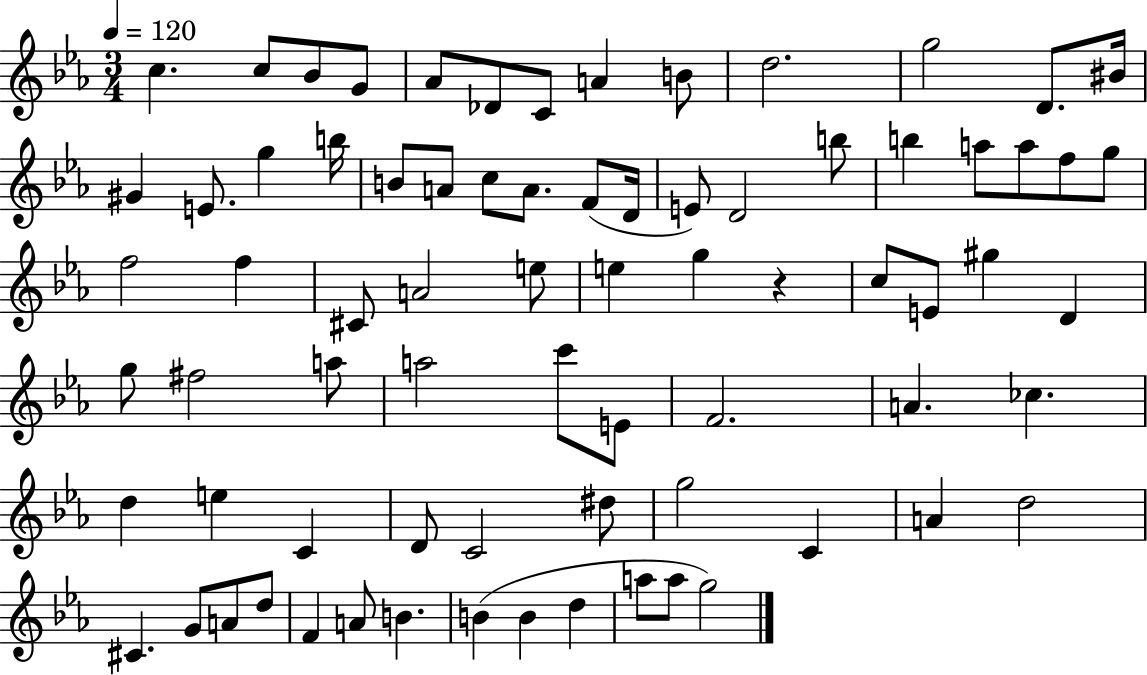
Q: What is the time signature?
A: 3/4